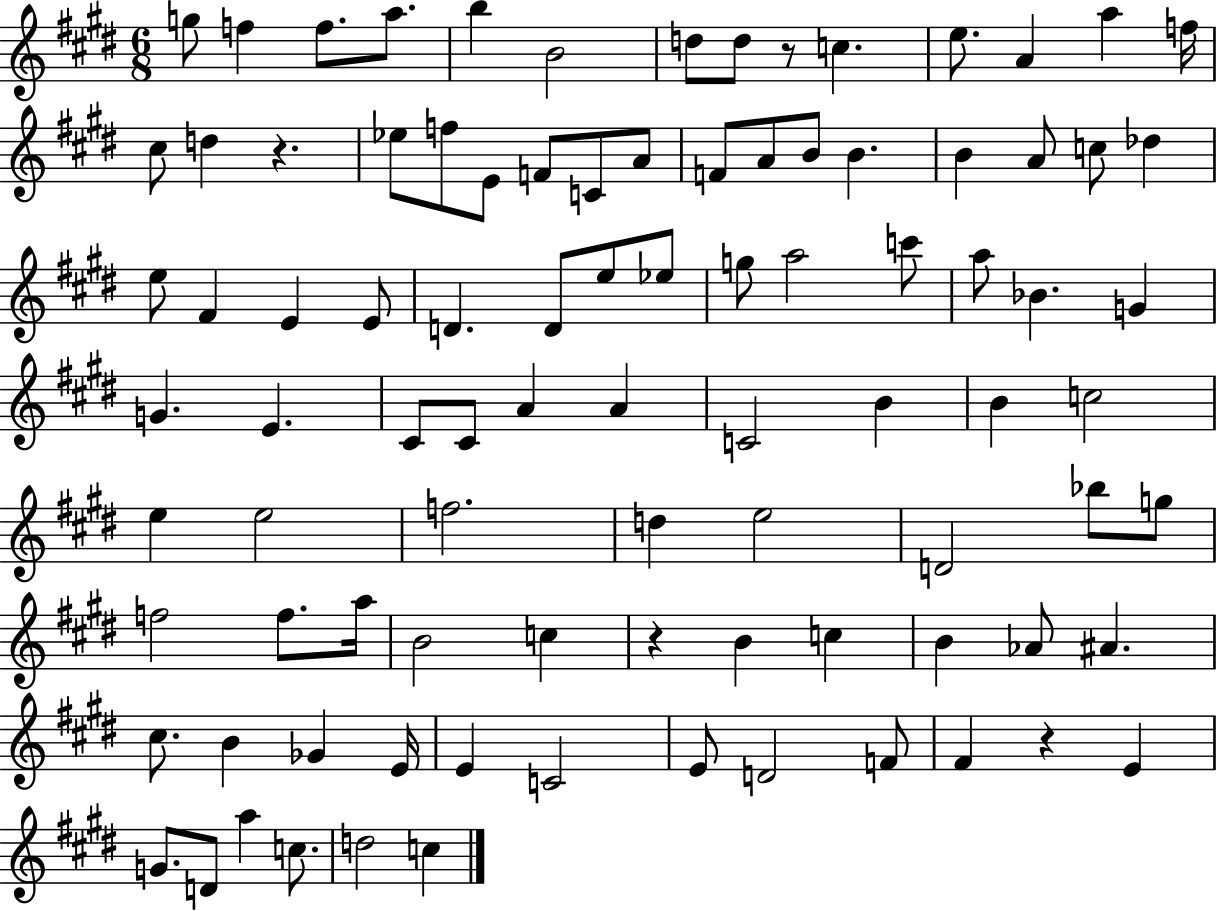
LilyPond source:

{
  \clef treble
  \numericTimeSignature
  \time 6/8
  \key e \major
  g''8 f''4 f''8. a''8. | b''4 b'2 | d''8 d''8 r8 c''4. | e''8. a'4 a''4 f''16 | \break cis''8 d''4 r4. | ees''8 f''8 e'8 f'8 c'8 a'8 | f'8 a'8 b'8 b'4. | b'4 a'8 c''8 des''4 | \break e''8 fis'4 e'4 e'8 | d'4. d'8 e''8 ees''8 | g''8 a''2 c'''8 | a''8 bes'4. g'4 | \break g'4. e'4. | cis'8 cis'8 a'4 a'4 | c'2 b'4 | b'4 c''2 | \break e''4 e''2 | f''2. | d''4 e''2 | d'2 bes''8 g''8 | \break f''2 f''8. a''16 | b'2 c''4 | r4 b'4 c''4 | b'4 aes'8 ais'4. | \break cis''8. b'4 ges'4 e'16 | e'4 c'2 | e'8 d'2 f'8 | fis'4 r4 e'4 | \break g'8. d'8 a''4 c''8. | d''2 c''4 | \bar "|."
}